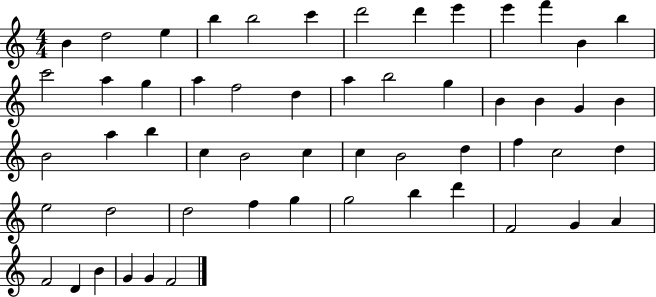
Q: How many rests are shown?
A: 0